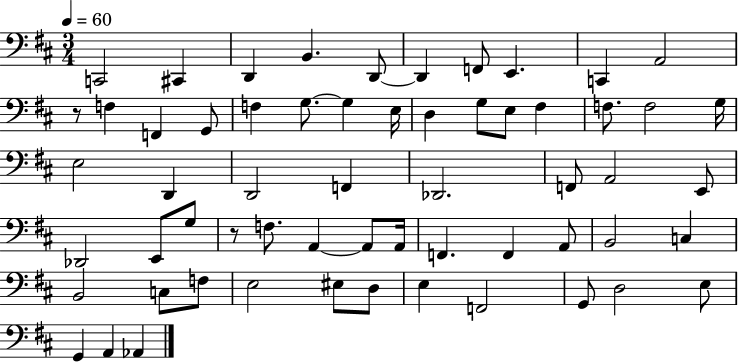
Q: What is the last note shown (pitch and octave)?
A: Ab2